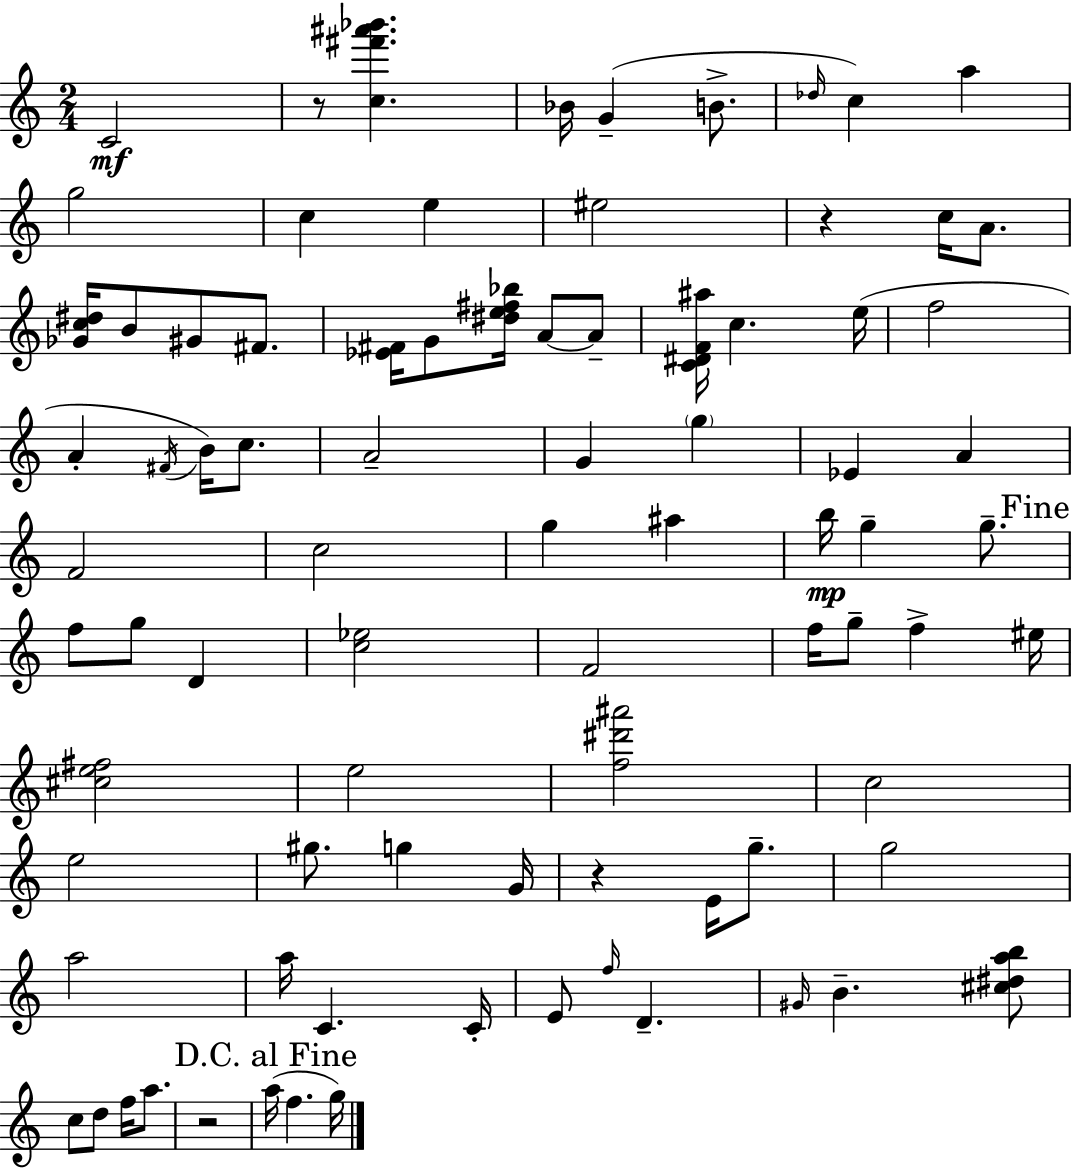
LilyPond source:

{
  \clef treble
  \numericTimeSignature
  \time 2/4
  \key a \minor
  c'2\mf | r8 <c'' fis''' ais''' bes'''>4. | bes'16 g'4--( b'8.-> | \grace { des''16 }) c''4 a''4 | \break g''2 | c''4 e''4 | eis''2 | r4 c''16 a'8. | \break <ges' c'' dis''>16 b'8 gis'8 fis'8. | <ees' fis'>16 g'8 <dis'' e'' fis'' bes''>16 a'8~ a'8-- | <c' dis' f' ais''>16 c''4. e''16( | f''2 | \break a'4-. \acciaccatura { fis'16 }) b'16 c''8. | a'2-- | g'4 \parenthesize g''4 | ees'4 a'4 | \break f'2 | c''2 | g''4 ais''4 | b''16\mp g''4-- g''8.-- | \break \once \override Score.RehearsalMark.break-visibility = #begin-of-line-invisible \once \override Score.RehearsalMark.self-alignment-X = #RIGHT \mark "Fine" f''8 g''8 d'4 | <c'' ees''>2 | f'2 | f''16 g''8-- f''4-> eis''16 | \break <cis'' e'' fis''>2 | e''2 | <f'' dis''' ais'''>2 | c''2 | \break e''2 | gis''8. g''4 g'16 | r4 e'16 g''8.-- | g''2 | \break a''2 | a''16 c'4. c'16-. | e'8 \grace { f''16 } d'4.-- | \grace { gis'16 } b'4.-- <cis'' dis'' a'' b''>8 | \break c''8 d''8 f''16 a''8. | r2 | a''16( f''4. g''16) | \once \override Score.RehearsalMark.break-visibility = #begin-of-line-invisible \once \override Score.RehearsalMark.self-alignment-X = #RIGHT \mark "D.C. al Fine" \bar "|."
}